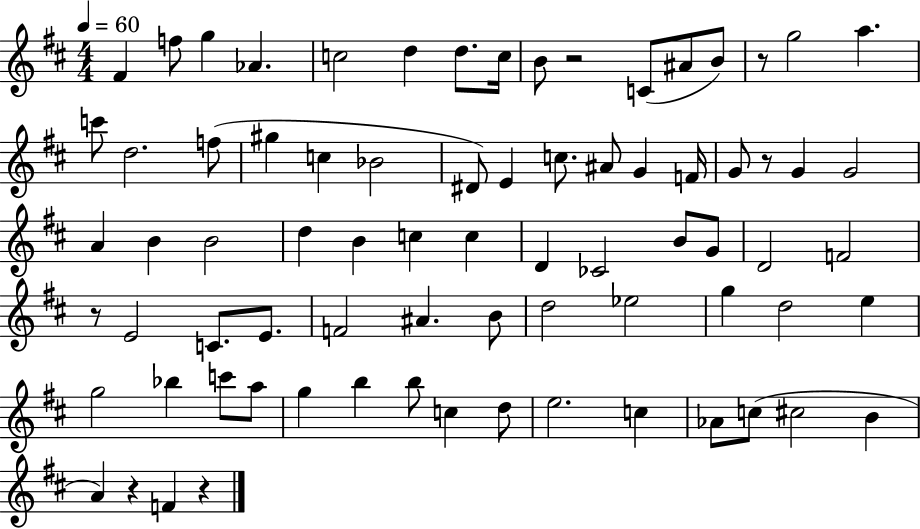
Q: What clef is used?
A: treble